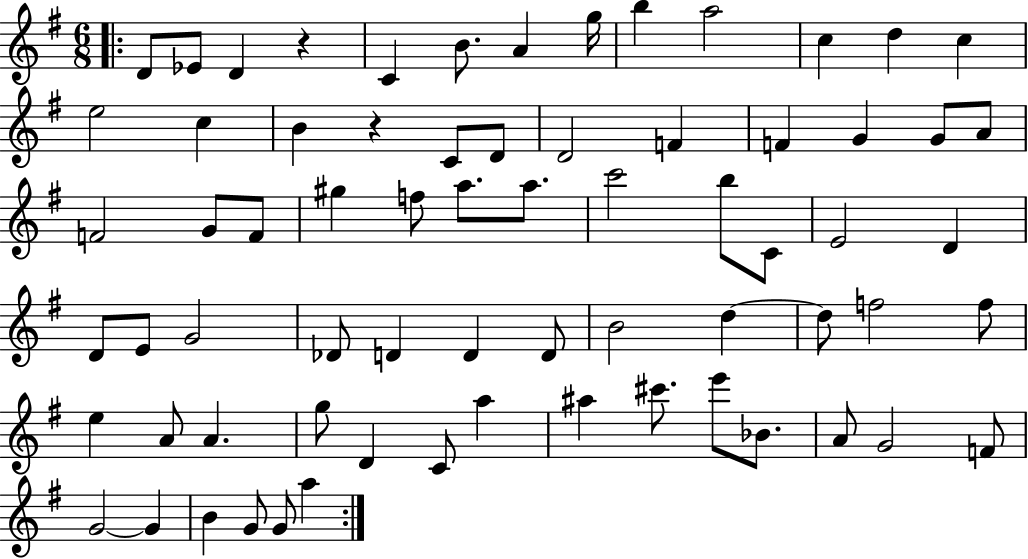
D4/e Eb4/e D4/q R/q C4/q B4/e. A4/q G5/s B5/q A5/h C5/q D5/q C5/q E5/h C5/q B4/q R/q C4/e D4/e D4/h F4/q F4/q G4/q G4/e A4/e F4/h G4/e F4/e G#5/q F5/e A5/e. A5/e. C6/h B5/e C4/e E4/h D4/q D4/e E4/e G4/h Db4/e D4/q D4/q D4/e B4/h D5/q D5/e F5/h F5/e E5/q A4/e A4/q. G5/e D4/q C4/e A5/q A#5/q C#6/e. E6/e Bb4/e. A4/e G4/h F4/e G4/h G4/q B4/q G4/e G4/e A5/q